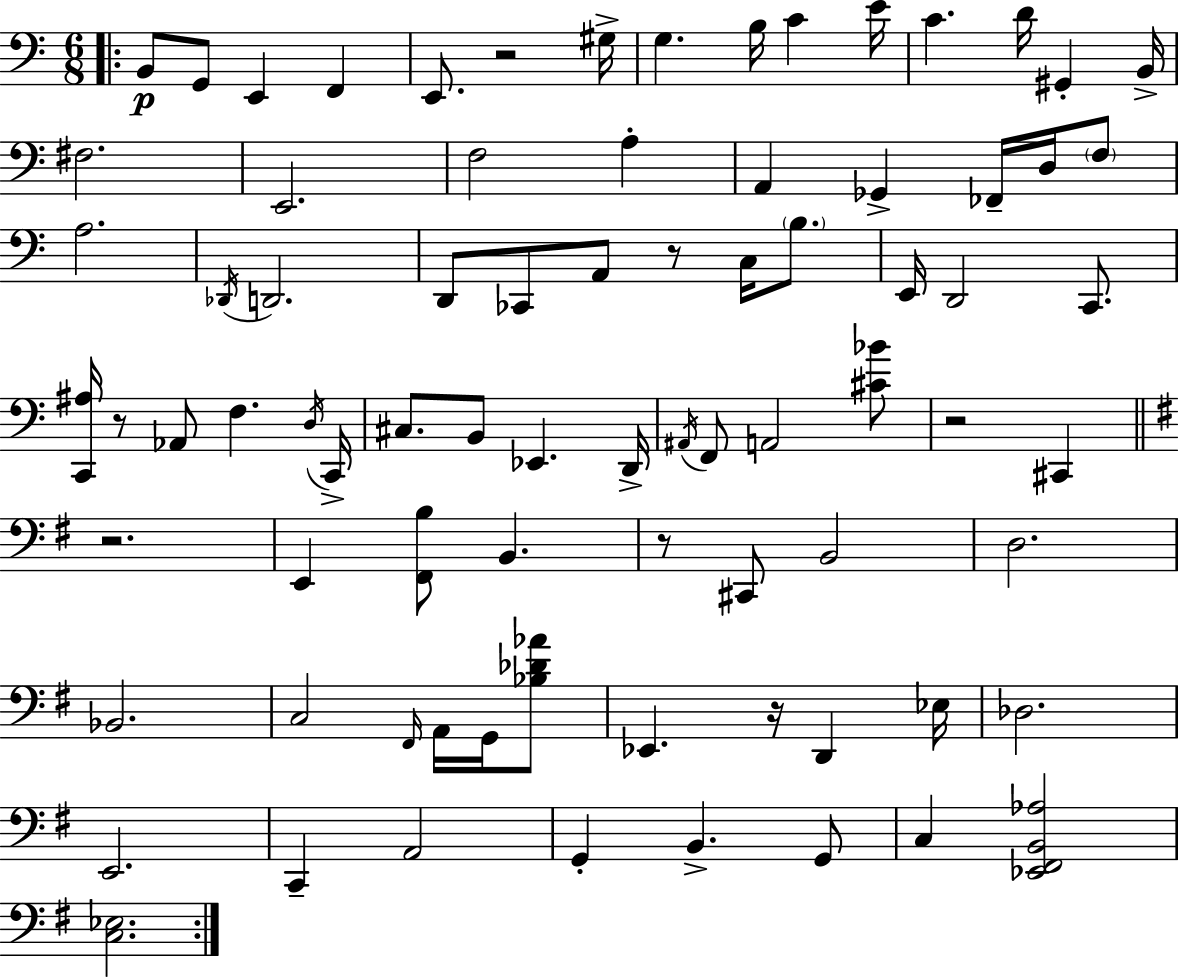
X:1
T:
M:6/8
L:1/8
K:C clef=bass
|: !p!B,, G,, E,,2 F,,2 | E,,3/2 z4 !accent!^G,/2 | G,3 B,/2 C2 E/2 | C3 D/2 .^G,,2 !accent!B,,/2 |
^F,6 | E,,6 | F,4 .A,2 | A,,2 !accent!_G,,2 !tenuto!_F,,/2 D,/2 =F, |
A,6 | {/_D,,/2} =D,,6 | D,, _C,, A,, z =C,/2 B,3/2 | E,,/2 D,,4 C,,3/2 |
[C,,^A,]/2 z _A,, F,3 {/D,/2} !accent!C,,/2 | ^C,3/2 B,, _E,,3 !accent!D,,/2 | {/^A,,/2} F,, =A,,4 [^C_B] | z4 ^C,,2 ||
K:Em clef=bass
z6 | E,,2 [F,,B,] B,,3 | z ^C,, B,,4 | D,6 |
_B,,6 | C,4 {F,,/2} A,,/2 G,,/2 [_B,_D_A] | _E,,3 z/2 D,,2 _E,/2 | _D,6 |
E,,6 | !tenuto!C,,2 A,,4 | .G,,2 !accent!B,,3 G,, | C,2 [_E,,F,,B,,_A,]4 |
[C,_E,]6 :|